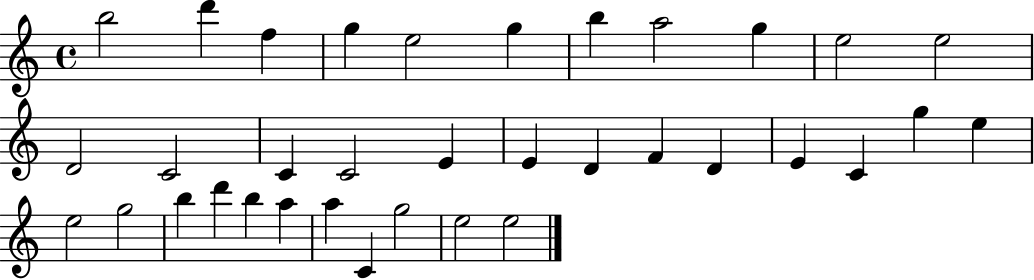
X:1
T:
M:C
L:1/8
K:C
b4 d'2 f2 | g2 e4 g2 | b2 a4 g2 | e4 e4 |
D4 C4 | C2 C4 E2 | E2 D2 F2 D2 | E2 C2 g2 e2 |
e4 g4 | b2 d'2 b2 a2 | a2 C2 g4 | e4 e4 |]